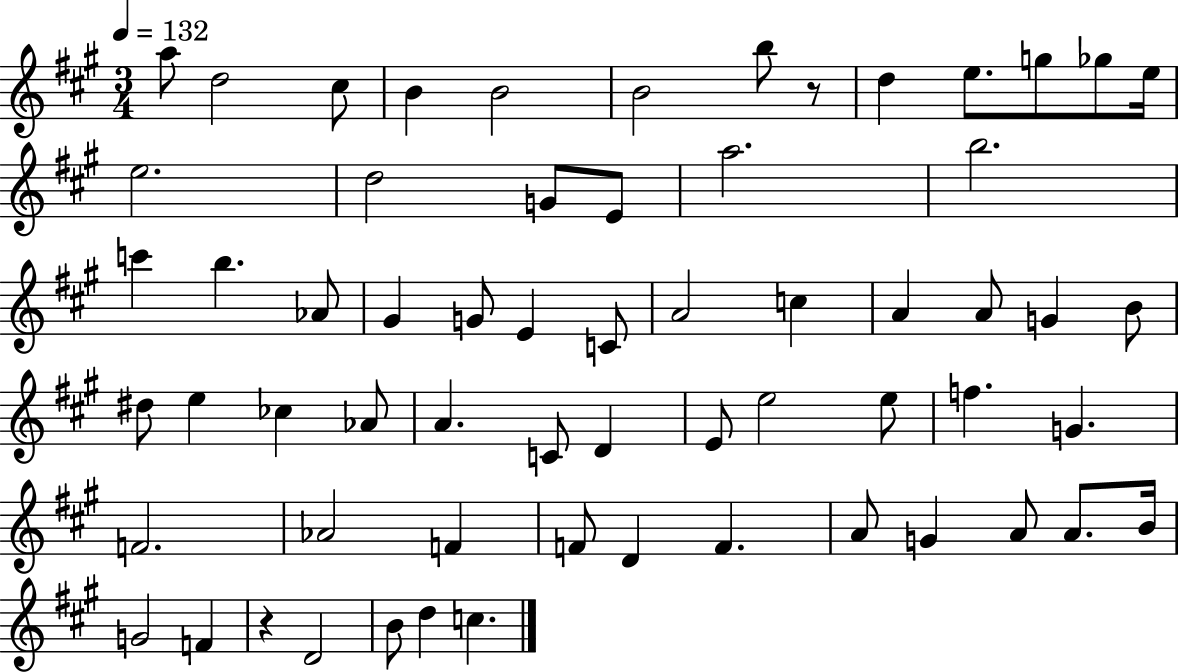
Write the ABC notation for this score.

X:1
T:
M:3/4
L:1/8
Q:1/4=132
K:A
a d4 c | B2 B4 | B4 b z | d2 e3/2 =g _g e/2 |
e6 | d4 =G E | a6 | b6 |
=c'2 b3 _A | G2 =G E2 =C | A4 =c2 | A2 A =G2 B |
^d e2 _c2 _A | A3 =C D2 | E e4 e | =f3 =G3 |
=F6 | _A4 =F2 | =F D2 =F3 | A =G2 A A3/2 B/2 |
=G4 =F2 | z2 D4 | B d2 =c3 |]